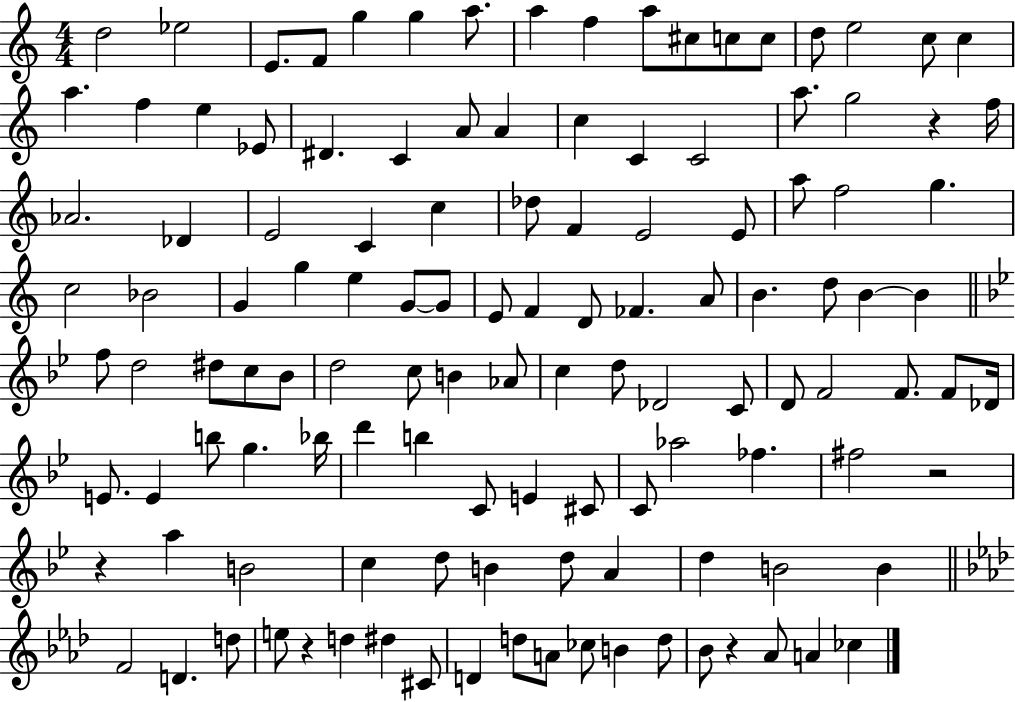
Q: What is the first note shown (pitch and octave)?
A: D5